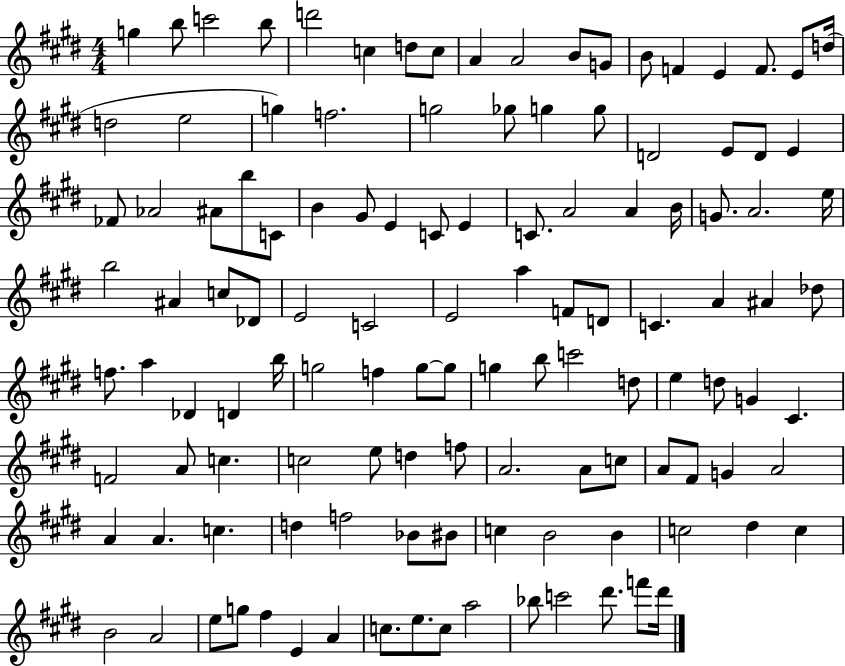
X:1
T:
M:4/4
L:1/8
K:E
=g2 b =c'4 b | =d'4 =c2 =d =c | A2 A4 B =G | B =F2 E2 =F3/2 E (=d/2 |
=d4 e4 | =g2) =f6 | =g4 _g =g2 =g | =D4 E =D E2 |
_F _A4 ^A b =C | B2 G E2 =C E2 | =C3/2 A4 A2 B/2 | =G3/2 A6 e/2 |
b4 ^A2 =c _D | E4 =C4 | E4 a2 =F =D | =C3 A2 ^A2 _d |
=f3/2 a2 _D2 =D2 b/2 | =g4 =f2 =g- =g | =g2 b =c'4 =d | e2 =d =G2 C3 |
=F4 A =c3 | =c4 e =d2 =f | A6 A =c | A F =G2 A4 |
A2 A3 =c3 | =d2 =f4 _B ^B | =c2 B4 B2 | =c4 d2 =c2 |
B4 A4 | e =g f2 E2 A2 | =c3/2 e3/2 =c a4 | _b =c'4 d'3/2 =f' d'/2 |]